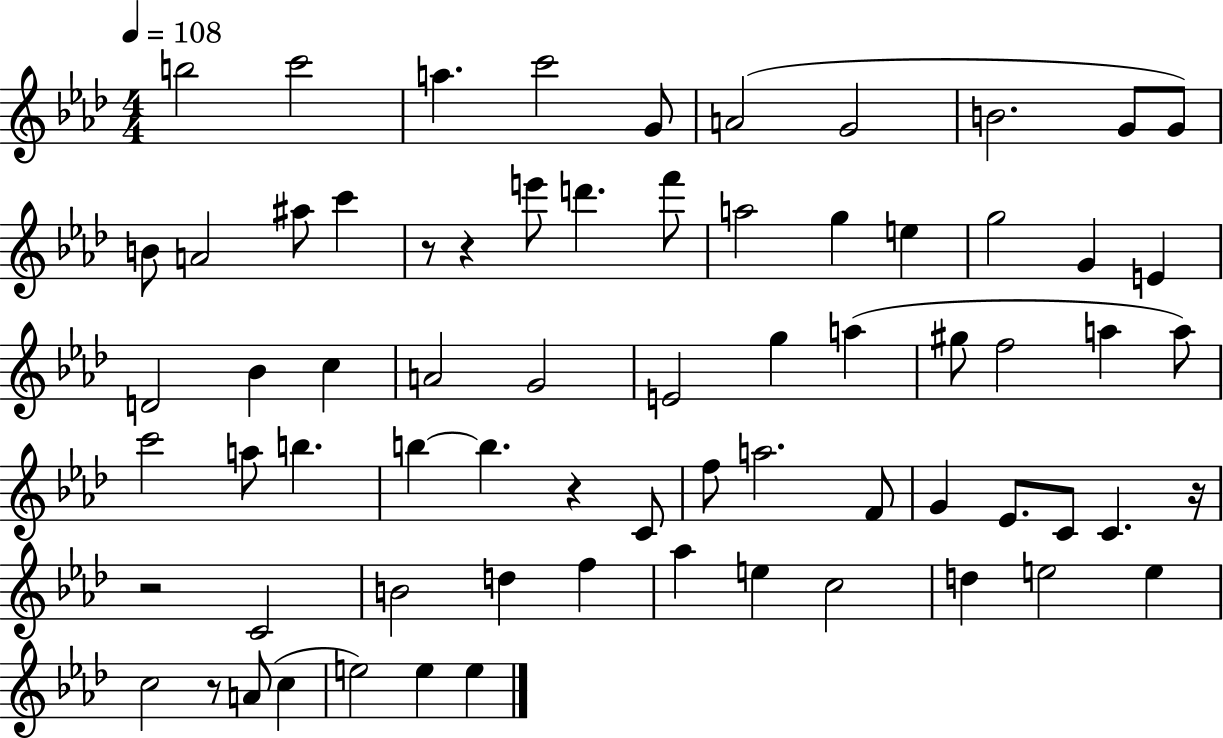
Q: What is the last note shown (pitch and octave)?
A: E5